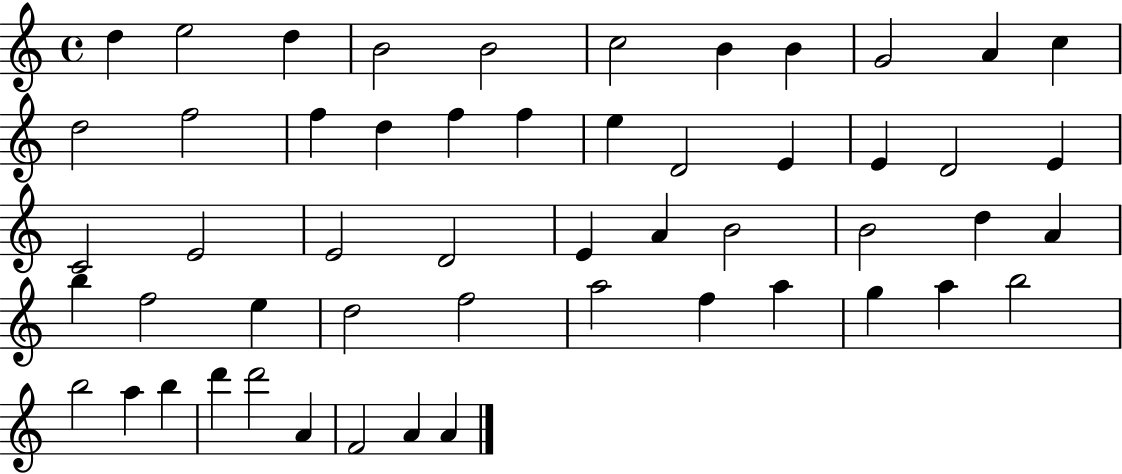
{
  \clef treble
  \time 4/4
  \defaultTimeSignature
  \key c \major
  d''4 e''2 d''4 | b'2 b'2 | c''2 b'4 b'4 | g'2 a'4 c''4 | \break d''2 f''2 | f''4 d''4 f''4 f''4 | e''4 d'2 e'4 | e'4 d'2 e'4 | \break c'2 e'2 | e'2 d'2 | e'4 a'4 b'2 | b'2 d''4 a'4 | \break b''4 f''2 e''4 | d''2 f''2 | a''2 f''4 a''4 | g''4 a''4 b''2 | \break b''2 a''4 b''4 | d'''4 d'''2 a'4 | f'2 a'4 a'4 | \bar "|."
}